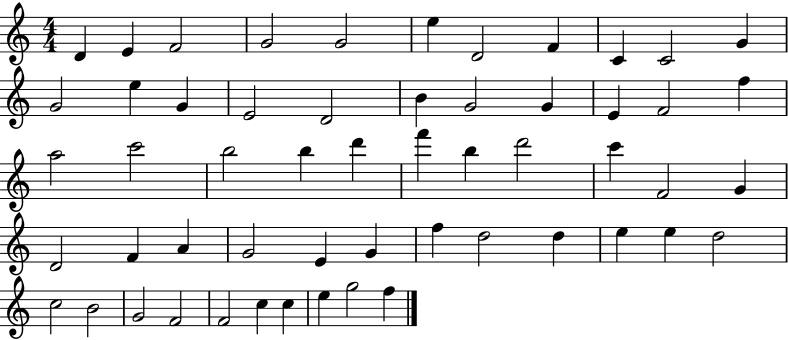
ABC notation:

X:1
T:
M:4/4
L:1/8
K:C
D2 E2 F4 | G4 G4 | e2 D4 F2 | C2 C4 G2 |
G4 e2 G2 | E4 D4 | B2 G4 G2 | E2 F4 f2 |
a4 c'4 | b4 b2 d'2 | f'2 b2 d'4 | c'2 F4 G2 |
D4 F2 A2 | G4 E2 G2 | f2 d4 d2 | e2 e2 d4 |
c4 B4 | G4 F4 | F4 c2 c2 | e2 g4 f2 |]